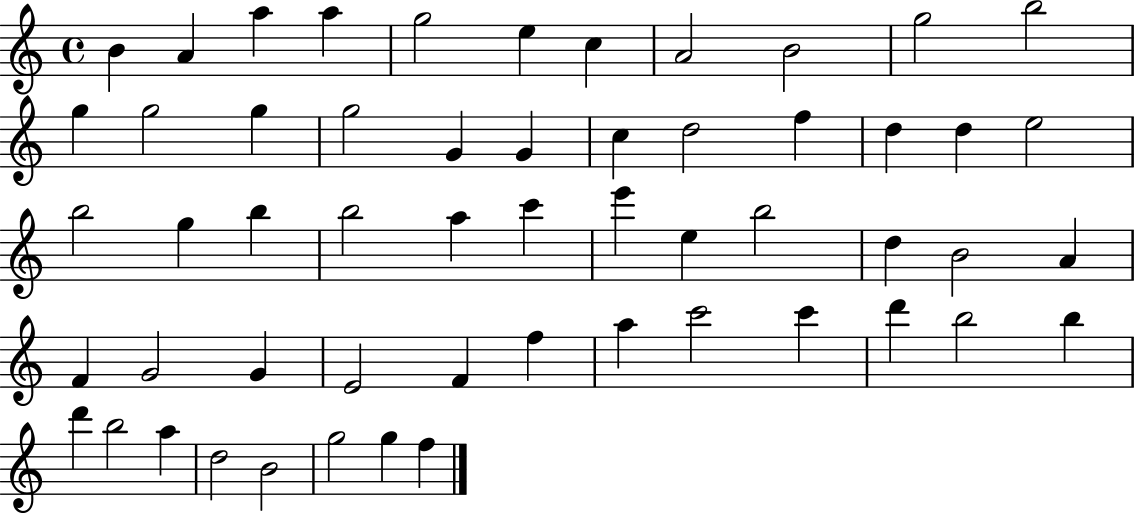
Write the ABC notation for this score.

X:1
T:
M:C
L:1/8
K:C
B2 A2 a2 a2 | g4 e2 c2 | A4 B4 | g4 b4 |
g2 g4 g2 | g4 G2 G2 | c2 d4 f2 | d2 d2 e4 |
b4 g2 b2 | b4 a2 c'2 | e'2 e2 b4 | d2 B4 A2 |
F2 G4 G2 | E4 F2 f2 | a2 c'4 c'2 | d'2 b4 b2 |
d'2 b4 a2 | d4 B4 | g4 g2 f2 |]